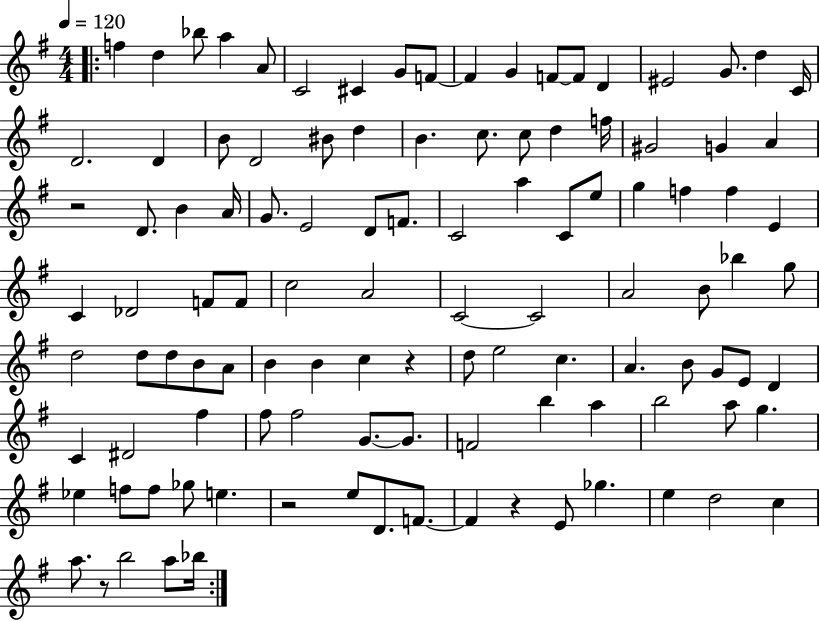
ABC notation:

X:1
T:
M:4/4
L:1/8
Q:1/4=120
K:G
|: =f2 d2 _b a2 A | C4 ^C2 G =F- | =F2 G2 =F- =F D2 | ^E4 G3/2 d2 C/2 |
D6 D2 | B D4 ^B d2 | B3 c3/2 c d2 =f/2 | ^G4 =G2 A2 |
z4 D3/2 B2 A/2 | G3/2 E4 D =F3/2 | C4 a2 C e | g2 =f2 =f2 E2 |
C2 _D4 =F =F | c4 A4 | C4- C4 | A4 B _b2 g |
d4 d d B A | B2 B2 c2 z2 | d e4 c3 | A3 B G E D2 |
C2 ^D4 f2 | f f4 G3/2- G3/2 | =F4 b2 a2 | b4 a g3 |
_e2 =f =f _g =e3 | z4 e D3/2 =F3/2- | =F2 z2 E _g3 | e2 d4 c2 |
a3/2 z b4 a _b/2 :|